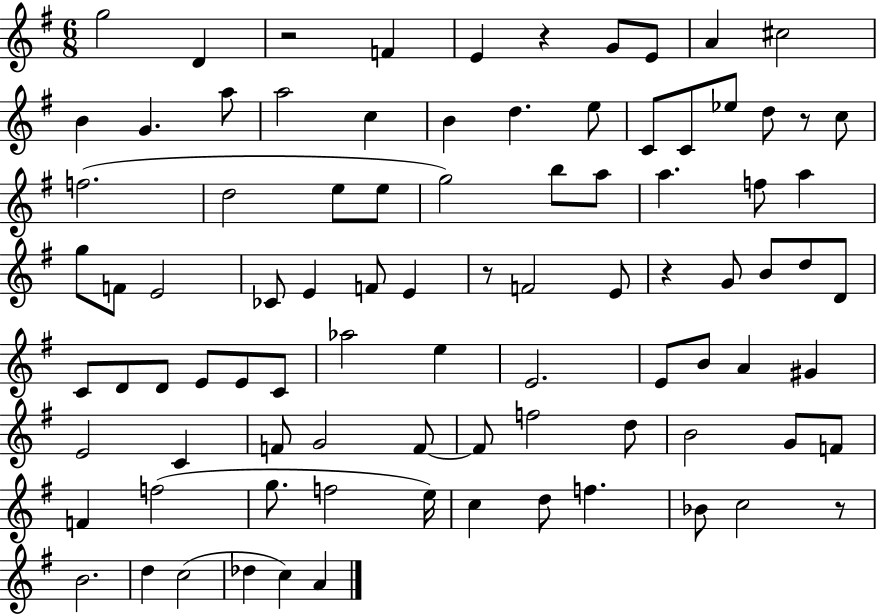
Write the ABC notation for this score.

X:1
T:
M:6/8
L:1/8
K:G
g4 D2 | z4 =F2 | E2 z2 G E | A2 ^c4 |
B2 G3 a | a4 c2 | B2 d3 e | C C _e d z c |
(=f6 | d4 e e | g4) b a | a3 =f a2 |
g =F E4 | _C E2 =F E2 | z =F4 E | z2 G B d D |
C D D E E C | _a4 e2 | E6 | E B A2 ^G2 |
E4 C2 | =F G4 =F- | =F =f4 d | B4 G =F |
=F2 (=f4 | g3/2 =f4 e/2) | c2 d =f3 | _B c4 z |
B6 | d2 (c4 | _d2 c2) A2 |]